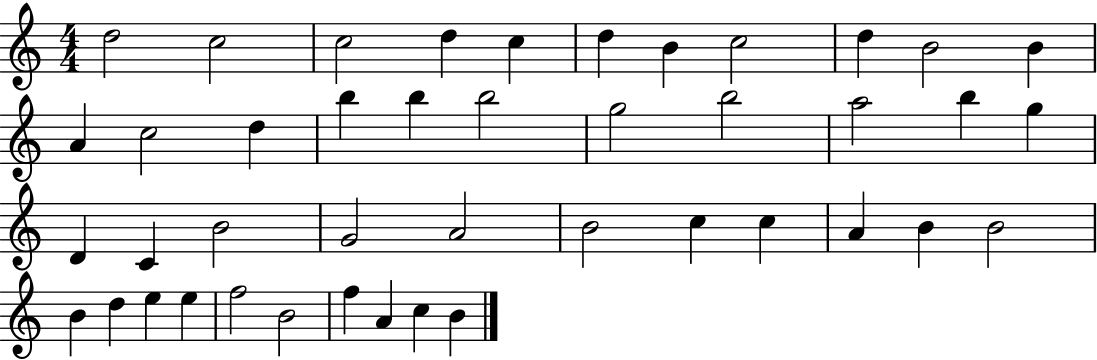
X:1
T:
M:4/4
L:1/8
K:C
d4 c4 | c4 d2 c2 | d2 B2 c4 | d2 B4 B2 |
A2 c4 d2 | b2 b2 b4 | g4 b4 | a4 b2 g2 |
D2 C2 B4 | G4 A4 | B4 c2 c2 | A2 B2 B4 |
B2 d2 e2 e2 | f4 B4 | f2 A2 c2 B2 |]